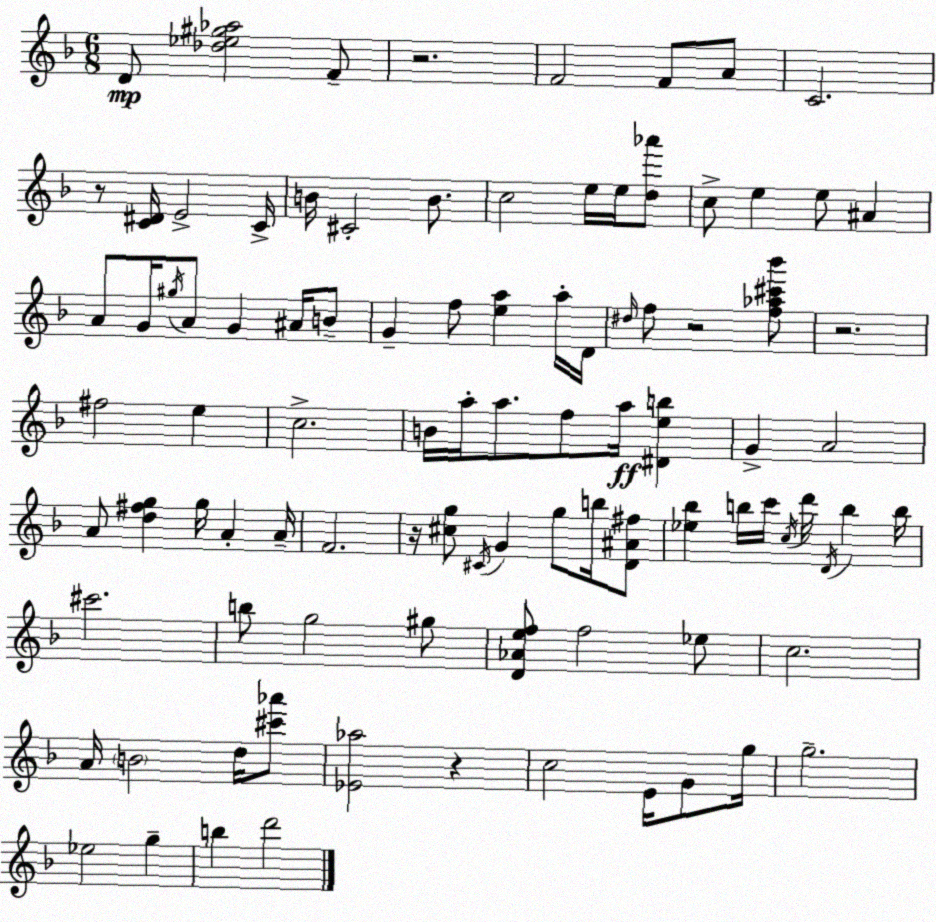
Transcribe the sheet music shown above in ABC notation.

X:1
T:
M:6/8
L:1/8
K:Dm
!mp!D [_d_e^g_a]4 !tenuto!F | z6 | F4 F A | C6 |
z [C^D]/2 !accent!E4 !accent!C/2 | =B/2 .^C4 =B3/2 | c4 e/2 e/2 [d_a'] | !accent!c e2 e ^A2 |
A G/2 {/^g/2} A =G2 ^A/2 !tenuto!=B | !tenuto!G2 f [ea]2 .a/2 D/2 | {^d/2} f z4 [f_a^c'b'] | z6 |
^f4 e2 | !accent!c6 | =B/2 .a/2 a3/2 f !ff!a/2 [^De=b]2 | !accent!G2 A4 |
A [d^fg]2 g/2 .A2 !tenuto!A/2 | F6 | z/2 [^cg] {/^C/2} G2 g =b/2 [D^A^f] | [_eb]2 =b/2 c'/2 {/c/2} d'/2 {/D/2} =b2 =b/2 |
^c'6 | =b g4 ^g | [D_Aef] f4 _e | c6 |
A/2 =B4 d/2 [^c'_a'] | [_E_a]4 z2 | c4 E/2 G g/2 | !tenuto!g6 |
_e4 !tenuto!g2 | =b2 d'4 |]